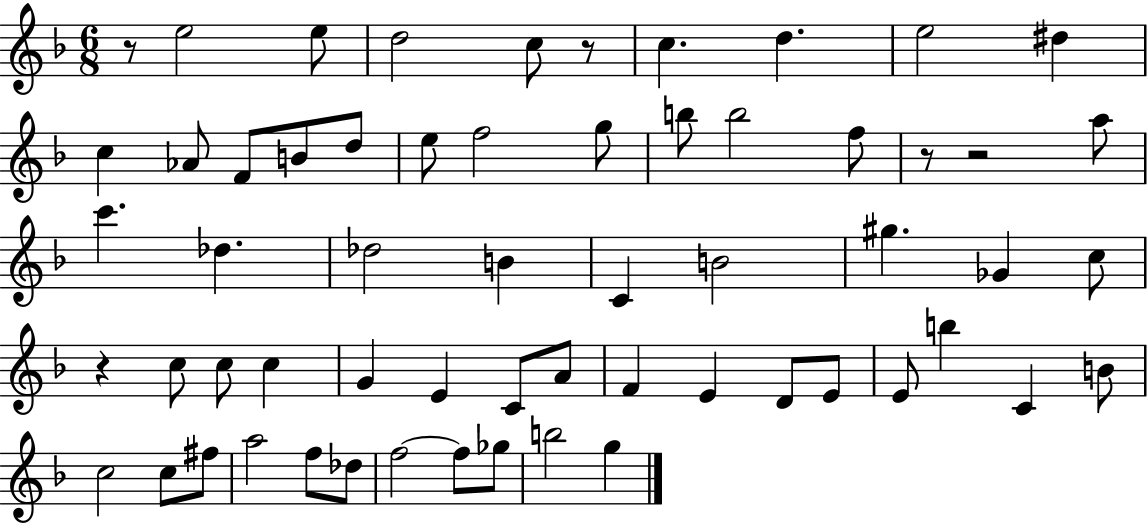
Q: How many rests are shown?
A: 5